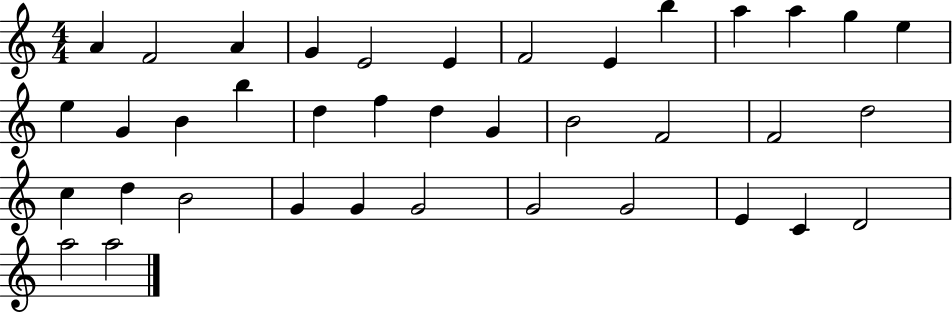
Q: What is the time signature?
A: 4/4